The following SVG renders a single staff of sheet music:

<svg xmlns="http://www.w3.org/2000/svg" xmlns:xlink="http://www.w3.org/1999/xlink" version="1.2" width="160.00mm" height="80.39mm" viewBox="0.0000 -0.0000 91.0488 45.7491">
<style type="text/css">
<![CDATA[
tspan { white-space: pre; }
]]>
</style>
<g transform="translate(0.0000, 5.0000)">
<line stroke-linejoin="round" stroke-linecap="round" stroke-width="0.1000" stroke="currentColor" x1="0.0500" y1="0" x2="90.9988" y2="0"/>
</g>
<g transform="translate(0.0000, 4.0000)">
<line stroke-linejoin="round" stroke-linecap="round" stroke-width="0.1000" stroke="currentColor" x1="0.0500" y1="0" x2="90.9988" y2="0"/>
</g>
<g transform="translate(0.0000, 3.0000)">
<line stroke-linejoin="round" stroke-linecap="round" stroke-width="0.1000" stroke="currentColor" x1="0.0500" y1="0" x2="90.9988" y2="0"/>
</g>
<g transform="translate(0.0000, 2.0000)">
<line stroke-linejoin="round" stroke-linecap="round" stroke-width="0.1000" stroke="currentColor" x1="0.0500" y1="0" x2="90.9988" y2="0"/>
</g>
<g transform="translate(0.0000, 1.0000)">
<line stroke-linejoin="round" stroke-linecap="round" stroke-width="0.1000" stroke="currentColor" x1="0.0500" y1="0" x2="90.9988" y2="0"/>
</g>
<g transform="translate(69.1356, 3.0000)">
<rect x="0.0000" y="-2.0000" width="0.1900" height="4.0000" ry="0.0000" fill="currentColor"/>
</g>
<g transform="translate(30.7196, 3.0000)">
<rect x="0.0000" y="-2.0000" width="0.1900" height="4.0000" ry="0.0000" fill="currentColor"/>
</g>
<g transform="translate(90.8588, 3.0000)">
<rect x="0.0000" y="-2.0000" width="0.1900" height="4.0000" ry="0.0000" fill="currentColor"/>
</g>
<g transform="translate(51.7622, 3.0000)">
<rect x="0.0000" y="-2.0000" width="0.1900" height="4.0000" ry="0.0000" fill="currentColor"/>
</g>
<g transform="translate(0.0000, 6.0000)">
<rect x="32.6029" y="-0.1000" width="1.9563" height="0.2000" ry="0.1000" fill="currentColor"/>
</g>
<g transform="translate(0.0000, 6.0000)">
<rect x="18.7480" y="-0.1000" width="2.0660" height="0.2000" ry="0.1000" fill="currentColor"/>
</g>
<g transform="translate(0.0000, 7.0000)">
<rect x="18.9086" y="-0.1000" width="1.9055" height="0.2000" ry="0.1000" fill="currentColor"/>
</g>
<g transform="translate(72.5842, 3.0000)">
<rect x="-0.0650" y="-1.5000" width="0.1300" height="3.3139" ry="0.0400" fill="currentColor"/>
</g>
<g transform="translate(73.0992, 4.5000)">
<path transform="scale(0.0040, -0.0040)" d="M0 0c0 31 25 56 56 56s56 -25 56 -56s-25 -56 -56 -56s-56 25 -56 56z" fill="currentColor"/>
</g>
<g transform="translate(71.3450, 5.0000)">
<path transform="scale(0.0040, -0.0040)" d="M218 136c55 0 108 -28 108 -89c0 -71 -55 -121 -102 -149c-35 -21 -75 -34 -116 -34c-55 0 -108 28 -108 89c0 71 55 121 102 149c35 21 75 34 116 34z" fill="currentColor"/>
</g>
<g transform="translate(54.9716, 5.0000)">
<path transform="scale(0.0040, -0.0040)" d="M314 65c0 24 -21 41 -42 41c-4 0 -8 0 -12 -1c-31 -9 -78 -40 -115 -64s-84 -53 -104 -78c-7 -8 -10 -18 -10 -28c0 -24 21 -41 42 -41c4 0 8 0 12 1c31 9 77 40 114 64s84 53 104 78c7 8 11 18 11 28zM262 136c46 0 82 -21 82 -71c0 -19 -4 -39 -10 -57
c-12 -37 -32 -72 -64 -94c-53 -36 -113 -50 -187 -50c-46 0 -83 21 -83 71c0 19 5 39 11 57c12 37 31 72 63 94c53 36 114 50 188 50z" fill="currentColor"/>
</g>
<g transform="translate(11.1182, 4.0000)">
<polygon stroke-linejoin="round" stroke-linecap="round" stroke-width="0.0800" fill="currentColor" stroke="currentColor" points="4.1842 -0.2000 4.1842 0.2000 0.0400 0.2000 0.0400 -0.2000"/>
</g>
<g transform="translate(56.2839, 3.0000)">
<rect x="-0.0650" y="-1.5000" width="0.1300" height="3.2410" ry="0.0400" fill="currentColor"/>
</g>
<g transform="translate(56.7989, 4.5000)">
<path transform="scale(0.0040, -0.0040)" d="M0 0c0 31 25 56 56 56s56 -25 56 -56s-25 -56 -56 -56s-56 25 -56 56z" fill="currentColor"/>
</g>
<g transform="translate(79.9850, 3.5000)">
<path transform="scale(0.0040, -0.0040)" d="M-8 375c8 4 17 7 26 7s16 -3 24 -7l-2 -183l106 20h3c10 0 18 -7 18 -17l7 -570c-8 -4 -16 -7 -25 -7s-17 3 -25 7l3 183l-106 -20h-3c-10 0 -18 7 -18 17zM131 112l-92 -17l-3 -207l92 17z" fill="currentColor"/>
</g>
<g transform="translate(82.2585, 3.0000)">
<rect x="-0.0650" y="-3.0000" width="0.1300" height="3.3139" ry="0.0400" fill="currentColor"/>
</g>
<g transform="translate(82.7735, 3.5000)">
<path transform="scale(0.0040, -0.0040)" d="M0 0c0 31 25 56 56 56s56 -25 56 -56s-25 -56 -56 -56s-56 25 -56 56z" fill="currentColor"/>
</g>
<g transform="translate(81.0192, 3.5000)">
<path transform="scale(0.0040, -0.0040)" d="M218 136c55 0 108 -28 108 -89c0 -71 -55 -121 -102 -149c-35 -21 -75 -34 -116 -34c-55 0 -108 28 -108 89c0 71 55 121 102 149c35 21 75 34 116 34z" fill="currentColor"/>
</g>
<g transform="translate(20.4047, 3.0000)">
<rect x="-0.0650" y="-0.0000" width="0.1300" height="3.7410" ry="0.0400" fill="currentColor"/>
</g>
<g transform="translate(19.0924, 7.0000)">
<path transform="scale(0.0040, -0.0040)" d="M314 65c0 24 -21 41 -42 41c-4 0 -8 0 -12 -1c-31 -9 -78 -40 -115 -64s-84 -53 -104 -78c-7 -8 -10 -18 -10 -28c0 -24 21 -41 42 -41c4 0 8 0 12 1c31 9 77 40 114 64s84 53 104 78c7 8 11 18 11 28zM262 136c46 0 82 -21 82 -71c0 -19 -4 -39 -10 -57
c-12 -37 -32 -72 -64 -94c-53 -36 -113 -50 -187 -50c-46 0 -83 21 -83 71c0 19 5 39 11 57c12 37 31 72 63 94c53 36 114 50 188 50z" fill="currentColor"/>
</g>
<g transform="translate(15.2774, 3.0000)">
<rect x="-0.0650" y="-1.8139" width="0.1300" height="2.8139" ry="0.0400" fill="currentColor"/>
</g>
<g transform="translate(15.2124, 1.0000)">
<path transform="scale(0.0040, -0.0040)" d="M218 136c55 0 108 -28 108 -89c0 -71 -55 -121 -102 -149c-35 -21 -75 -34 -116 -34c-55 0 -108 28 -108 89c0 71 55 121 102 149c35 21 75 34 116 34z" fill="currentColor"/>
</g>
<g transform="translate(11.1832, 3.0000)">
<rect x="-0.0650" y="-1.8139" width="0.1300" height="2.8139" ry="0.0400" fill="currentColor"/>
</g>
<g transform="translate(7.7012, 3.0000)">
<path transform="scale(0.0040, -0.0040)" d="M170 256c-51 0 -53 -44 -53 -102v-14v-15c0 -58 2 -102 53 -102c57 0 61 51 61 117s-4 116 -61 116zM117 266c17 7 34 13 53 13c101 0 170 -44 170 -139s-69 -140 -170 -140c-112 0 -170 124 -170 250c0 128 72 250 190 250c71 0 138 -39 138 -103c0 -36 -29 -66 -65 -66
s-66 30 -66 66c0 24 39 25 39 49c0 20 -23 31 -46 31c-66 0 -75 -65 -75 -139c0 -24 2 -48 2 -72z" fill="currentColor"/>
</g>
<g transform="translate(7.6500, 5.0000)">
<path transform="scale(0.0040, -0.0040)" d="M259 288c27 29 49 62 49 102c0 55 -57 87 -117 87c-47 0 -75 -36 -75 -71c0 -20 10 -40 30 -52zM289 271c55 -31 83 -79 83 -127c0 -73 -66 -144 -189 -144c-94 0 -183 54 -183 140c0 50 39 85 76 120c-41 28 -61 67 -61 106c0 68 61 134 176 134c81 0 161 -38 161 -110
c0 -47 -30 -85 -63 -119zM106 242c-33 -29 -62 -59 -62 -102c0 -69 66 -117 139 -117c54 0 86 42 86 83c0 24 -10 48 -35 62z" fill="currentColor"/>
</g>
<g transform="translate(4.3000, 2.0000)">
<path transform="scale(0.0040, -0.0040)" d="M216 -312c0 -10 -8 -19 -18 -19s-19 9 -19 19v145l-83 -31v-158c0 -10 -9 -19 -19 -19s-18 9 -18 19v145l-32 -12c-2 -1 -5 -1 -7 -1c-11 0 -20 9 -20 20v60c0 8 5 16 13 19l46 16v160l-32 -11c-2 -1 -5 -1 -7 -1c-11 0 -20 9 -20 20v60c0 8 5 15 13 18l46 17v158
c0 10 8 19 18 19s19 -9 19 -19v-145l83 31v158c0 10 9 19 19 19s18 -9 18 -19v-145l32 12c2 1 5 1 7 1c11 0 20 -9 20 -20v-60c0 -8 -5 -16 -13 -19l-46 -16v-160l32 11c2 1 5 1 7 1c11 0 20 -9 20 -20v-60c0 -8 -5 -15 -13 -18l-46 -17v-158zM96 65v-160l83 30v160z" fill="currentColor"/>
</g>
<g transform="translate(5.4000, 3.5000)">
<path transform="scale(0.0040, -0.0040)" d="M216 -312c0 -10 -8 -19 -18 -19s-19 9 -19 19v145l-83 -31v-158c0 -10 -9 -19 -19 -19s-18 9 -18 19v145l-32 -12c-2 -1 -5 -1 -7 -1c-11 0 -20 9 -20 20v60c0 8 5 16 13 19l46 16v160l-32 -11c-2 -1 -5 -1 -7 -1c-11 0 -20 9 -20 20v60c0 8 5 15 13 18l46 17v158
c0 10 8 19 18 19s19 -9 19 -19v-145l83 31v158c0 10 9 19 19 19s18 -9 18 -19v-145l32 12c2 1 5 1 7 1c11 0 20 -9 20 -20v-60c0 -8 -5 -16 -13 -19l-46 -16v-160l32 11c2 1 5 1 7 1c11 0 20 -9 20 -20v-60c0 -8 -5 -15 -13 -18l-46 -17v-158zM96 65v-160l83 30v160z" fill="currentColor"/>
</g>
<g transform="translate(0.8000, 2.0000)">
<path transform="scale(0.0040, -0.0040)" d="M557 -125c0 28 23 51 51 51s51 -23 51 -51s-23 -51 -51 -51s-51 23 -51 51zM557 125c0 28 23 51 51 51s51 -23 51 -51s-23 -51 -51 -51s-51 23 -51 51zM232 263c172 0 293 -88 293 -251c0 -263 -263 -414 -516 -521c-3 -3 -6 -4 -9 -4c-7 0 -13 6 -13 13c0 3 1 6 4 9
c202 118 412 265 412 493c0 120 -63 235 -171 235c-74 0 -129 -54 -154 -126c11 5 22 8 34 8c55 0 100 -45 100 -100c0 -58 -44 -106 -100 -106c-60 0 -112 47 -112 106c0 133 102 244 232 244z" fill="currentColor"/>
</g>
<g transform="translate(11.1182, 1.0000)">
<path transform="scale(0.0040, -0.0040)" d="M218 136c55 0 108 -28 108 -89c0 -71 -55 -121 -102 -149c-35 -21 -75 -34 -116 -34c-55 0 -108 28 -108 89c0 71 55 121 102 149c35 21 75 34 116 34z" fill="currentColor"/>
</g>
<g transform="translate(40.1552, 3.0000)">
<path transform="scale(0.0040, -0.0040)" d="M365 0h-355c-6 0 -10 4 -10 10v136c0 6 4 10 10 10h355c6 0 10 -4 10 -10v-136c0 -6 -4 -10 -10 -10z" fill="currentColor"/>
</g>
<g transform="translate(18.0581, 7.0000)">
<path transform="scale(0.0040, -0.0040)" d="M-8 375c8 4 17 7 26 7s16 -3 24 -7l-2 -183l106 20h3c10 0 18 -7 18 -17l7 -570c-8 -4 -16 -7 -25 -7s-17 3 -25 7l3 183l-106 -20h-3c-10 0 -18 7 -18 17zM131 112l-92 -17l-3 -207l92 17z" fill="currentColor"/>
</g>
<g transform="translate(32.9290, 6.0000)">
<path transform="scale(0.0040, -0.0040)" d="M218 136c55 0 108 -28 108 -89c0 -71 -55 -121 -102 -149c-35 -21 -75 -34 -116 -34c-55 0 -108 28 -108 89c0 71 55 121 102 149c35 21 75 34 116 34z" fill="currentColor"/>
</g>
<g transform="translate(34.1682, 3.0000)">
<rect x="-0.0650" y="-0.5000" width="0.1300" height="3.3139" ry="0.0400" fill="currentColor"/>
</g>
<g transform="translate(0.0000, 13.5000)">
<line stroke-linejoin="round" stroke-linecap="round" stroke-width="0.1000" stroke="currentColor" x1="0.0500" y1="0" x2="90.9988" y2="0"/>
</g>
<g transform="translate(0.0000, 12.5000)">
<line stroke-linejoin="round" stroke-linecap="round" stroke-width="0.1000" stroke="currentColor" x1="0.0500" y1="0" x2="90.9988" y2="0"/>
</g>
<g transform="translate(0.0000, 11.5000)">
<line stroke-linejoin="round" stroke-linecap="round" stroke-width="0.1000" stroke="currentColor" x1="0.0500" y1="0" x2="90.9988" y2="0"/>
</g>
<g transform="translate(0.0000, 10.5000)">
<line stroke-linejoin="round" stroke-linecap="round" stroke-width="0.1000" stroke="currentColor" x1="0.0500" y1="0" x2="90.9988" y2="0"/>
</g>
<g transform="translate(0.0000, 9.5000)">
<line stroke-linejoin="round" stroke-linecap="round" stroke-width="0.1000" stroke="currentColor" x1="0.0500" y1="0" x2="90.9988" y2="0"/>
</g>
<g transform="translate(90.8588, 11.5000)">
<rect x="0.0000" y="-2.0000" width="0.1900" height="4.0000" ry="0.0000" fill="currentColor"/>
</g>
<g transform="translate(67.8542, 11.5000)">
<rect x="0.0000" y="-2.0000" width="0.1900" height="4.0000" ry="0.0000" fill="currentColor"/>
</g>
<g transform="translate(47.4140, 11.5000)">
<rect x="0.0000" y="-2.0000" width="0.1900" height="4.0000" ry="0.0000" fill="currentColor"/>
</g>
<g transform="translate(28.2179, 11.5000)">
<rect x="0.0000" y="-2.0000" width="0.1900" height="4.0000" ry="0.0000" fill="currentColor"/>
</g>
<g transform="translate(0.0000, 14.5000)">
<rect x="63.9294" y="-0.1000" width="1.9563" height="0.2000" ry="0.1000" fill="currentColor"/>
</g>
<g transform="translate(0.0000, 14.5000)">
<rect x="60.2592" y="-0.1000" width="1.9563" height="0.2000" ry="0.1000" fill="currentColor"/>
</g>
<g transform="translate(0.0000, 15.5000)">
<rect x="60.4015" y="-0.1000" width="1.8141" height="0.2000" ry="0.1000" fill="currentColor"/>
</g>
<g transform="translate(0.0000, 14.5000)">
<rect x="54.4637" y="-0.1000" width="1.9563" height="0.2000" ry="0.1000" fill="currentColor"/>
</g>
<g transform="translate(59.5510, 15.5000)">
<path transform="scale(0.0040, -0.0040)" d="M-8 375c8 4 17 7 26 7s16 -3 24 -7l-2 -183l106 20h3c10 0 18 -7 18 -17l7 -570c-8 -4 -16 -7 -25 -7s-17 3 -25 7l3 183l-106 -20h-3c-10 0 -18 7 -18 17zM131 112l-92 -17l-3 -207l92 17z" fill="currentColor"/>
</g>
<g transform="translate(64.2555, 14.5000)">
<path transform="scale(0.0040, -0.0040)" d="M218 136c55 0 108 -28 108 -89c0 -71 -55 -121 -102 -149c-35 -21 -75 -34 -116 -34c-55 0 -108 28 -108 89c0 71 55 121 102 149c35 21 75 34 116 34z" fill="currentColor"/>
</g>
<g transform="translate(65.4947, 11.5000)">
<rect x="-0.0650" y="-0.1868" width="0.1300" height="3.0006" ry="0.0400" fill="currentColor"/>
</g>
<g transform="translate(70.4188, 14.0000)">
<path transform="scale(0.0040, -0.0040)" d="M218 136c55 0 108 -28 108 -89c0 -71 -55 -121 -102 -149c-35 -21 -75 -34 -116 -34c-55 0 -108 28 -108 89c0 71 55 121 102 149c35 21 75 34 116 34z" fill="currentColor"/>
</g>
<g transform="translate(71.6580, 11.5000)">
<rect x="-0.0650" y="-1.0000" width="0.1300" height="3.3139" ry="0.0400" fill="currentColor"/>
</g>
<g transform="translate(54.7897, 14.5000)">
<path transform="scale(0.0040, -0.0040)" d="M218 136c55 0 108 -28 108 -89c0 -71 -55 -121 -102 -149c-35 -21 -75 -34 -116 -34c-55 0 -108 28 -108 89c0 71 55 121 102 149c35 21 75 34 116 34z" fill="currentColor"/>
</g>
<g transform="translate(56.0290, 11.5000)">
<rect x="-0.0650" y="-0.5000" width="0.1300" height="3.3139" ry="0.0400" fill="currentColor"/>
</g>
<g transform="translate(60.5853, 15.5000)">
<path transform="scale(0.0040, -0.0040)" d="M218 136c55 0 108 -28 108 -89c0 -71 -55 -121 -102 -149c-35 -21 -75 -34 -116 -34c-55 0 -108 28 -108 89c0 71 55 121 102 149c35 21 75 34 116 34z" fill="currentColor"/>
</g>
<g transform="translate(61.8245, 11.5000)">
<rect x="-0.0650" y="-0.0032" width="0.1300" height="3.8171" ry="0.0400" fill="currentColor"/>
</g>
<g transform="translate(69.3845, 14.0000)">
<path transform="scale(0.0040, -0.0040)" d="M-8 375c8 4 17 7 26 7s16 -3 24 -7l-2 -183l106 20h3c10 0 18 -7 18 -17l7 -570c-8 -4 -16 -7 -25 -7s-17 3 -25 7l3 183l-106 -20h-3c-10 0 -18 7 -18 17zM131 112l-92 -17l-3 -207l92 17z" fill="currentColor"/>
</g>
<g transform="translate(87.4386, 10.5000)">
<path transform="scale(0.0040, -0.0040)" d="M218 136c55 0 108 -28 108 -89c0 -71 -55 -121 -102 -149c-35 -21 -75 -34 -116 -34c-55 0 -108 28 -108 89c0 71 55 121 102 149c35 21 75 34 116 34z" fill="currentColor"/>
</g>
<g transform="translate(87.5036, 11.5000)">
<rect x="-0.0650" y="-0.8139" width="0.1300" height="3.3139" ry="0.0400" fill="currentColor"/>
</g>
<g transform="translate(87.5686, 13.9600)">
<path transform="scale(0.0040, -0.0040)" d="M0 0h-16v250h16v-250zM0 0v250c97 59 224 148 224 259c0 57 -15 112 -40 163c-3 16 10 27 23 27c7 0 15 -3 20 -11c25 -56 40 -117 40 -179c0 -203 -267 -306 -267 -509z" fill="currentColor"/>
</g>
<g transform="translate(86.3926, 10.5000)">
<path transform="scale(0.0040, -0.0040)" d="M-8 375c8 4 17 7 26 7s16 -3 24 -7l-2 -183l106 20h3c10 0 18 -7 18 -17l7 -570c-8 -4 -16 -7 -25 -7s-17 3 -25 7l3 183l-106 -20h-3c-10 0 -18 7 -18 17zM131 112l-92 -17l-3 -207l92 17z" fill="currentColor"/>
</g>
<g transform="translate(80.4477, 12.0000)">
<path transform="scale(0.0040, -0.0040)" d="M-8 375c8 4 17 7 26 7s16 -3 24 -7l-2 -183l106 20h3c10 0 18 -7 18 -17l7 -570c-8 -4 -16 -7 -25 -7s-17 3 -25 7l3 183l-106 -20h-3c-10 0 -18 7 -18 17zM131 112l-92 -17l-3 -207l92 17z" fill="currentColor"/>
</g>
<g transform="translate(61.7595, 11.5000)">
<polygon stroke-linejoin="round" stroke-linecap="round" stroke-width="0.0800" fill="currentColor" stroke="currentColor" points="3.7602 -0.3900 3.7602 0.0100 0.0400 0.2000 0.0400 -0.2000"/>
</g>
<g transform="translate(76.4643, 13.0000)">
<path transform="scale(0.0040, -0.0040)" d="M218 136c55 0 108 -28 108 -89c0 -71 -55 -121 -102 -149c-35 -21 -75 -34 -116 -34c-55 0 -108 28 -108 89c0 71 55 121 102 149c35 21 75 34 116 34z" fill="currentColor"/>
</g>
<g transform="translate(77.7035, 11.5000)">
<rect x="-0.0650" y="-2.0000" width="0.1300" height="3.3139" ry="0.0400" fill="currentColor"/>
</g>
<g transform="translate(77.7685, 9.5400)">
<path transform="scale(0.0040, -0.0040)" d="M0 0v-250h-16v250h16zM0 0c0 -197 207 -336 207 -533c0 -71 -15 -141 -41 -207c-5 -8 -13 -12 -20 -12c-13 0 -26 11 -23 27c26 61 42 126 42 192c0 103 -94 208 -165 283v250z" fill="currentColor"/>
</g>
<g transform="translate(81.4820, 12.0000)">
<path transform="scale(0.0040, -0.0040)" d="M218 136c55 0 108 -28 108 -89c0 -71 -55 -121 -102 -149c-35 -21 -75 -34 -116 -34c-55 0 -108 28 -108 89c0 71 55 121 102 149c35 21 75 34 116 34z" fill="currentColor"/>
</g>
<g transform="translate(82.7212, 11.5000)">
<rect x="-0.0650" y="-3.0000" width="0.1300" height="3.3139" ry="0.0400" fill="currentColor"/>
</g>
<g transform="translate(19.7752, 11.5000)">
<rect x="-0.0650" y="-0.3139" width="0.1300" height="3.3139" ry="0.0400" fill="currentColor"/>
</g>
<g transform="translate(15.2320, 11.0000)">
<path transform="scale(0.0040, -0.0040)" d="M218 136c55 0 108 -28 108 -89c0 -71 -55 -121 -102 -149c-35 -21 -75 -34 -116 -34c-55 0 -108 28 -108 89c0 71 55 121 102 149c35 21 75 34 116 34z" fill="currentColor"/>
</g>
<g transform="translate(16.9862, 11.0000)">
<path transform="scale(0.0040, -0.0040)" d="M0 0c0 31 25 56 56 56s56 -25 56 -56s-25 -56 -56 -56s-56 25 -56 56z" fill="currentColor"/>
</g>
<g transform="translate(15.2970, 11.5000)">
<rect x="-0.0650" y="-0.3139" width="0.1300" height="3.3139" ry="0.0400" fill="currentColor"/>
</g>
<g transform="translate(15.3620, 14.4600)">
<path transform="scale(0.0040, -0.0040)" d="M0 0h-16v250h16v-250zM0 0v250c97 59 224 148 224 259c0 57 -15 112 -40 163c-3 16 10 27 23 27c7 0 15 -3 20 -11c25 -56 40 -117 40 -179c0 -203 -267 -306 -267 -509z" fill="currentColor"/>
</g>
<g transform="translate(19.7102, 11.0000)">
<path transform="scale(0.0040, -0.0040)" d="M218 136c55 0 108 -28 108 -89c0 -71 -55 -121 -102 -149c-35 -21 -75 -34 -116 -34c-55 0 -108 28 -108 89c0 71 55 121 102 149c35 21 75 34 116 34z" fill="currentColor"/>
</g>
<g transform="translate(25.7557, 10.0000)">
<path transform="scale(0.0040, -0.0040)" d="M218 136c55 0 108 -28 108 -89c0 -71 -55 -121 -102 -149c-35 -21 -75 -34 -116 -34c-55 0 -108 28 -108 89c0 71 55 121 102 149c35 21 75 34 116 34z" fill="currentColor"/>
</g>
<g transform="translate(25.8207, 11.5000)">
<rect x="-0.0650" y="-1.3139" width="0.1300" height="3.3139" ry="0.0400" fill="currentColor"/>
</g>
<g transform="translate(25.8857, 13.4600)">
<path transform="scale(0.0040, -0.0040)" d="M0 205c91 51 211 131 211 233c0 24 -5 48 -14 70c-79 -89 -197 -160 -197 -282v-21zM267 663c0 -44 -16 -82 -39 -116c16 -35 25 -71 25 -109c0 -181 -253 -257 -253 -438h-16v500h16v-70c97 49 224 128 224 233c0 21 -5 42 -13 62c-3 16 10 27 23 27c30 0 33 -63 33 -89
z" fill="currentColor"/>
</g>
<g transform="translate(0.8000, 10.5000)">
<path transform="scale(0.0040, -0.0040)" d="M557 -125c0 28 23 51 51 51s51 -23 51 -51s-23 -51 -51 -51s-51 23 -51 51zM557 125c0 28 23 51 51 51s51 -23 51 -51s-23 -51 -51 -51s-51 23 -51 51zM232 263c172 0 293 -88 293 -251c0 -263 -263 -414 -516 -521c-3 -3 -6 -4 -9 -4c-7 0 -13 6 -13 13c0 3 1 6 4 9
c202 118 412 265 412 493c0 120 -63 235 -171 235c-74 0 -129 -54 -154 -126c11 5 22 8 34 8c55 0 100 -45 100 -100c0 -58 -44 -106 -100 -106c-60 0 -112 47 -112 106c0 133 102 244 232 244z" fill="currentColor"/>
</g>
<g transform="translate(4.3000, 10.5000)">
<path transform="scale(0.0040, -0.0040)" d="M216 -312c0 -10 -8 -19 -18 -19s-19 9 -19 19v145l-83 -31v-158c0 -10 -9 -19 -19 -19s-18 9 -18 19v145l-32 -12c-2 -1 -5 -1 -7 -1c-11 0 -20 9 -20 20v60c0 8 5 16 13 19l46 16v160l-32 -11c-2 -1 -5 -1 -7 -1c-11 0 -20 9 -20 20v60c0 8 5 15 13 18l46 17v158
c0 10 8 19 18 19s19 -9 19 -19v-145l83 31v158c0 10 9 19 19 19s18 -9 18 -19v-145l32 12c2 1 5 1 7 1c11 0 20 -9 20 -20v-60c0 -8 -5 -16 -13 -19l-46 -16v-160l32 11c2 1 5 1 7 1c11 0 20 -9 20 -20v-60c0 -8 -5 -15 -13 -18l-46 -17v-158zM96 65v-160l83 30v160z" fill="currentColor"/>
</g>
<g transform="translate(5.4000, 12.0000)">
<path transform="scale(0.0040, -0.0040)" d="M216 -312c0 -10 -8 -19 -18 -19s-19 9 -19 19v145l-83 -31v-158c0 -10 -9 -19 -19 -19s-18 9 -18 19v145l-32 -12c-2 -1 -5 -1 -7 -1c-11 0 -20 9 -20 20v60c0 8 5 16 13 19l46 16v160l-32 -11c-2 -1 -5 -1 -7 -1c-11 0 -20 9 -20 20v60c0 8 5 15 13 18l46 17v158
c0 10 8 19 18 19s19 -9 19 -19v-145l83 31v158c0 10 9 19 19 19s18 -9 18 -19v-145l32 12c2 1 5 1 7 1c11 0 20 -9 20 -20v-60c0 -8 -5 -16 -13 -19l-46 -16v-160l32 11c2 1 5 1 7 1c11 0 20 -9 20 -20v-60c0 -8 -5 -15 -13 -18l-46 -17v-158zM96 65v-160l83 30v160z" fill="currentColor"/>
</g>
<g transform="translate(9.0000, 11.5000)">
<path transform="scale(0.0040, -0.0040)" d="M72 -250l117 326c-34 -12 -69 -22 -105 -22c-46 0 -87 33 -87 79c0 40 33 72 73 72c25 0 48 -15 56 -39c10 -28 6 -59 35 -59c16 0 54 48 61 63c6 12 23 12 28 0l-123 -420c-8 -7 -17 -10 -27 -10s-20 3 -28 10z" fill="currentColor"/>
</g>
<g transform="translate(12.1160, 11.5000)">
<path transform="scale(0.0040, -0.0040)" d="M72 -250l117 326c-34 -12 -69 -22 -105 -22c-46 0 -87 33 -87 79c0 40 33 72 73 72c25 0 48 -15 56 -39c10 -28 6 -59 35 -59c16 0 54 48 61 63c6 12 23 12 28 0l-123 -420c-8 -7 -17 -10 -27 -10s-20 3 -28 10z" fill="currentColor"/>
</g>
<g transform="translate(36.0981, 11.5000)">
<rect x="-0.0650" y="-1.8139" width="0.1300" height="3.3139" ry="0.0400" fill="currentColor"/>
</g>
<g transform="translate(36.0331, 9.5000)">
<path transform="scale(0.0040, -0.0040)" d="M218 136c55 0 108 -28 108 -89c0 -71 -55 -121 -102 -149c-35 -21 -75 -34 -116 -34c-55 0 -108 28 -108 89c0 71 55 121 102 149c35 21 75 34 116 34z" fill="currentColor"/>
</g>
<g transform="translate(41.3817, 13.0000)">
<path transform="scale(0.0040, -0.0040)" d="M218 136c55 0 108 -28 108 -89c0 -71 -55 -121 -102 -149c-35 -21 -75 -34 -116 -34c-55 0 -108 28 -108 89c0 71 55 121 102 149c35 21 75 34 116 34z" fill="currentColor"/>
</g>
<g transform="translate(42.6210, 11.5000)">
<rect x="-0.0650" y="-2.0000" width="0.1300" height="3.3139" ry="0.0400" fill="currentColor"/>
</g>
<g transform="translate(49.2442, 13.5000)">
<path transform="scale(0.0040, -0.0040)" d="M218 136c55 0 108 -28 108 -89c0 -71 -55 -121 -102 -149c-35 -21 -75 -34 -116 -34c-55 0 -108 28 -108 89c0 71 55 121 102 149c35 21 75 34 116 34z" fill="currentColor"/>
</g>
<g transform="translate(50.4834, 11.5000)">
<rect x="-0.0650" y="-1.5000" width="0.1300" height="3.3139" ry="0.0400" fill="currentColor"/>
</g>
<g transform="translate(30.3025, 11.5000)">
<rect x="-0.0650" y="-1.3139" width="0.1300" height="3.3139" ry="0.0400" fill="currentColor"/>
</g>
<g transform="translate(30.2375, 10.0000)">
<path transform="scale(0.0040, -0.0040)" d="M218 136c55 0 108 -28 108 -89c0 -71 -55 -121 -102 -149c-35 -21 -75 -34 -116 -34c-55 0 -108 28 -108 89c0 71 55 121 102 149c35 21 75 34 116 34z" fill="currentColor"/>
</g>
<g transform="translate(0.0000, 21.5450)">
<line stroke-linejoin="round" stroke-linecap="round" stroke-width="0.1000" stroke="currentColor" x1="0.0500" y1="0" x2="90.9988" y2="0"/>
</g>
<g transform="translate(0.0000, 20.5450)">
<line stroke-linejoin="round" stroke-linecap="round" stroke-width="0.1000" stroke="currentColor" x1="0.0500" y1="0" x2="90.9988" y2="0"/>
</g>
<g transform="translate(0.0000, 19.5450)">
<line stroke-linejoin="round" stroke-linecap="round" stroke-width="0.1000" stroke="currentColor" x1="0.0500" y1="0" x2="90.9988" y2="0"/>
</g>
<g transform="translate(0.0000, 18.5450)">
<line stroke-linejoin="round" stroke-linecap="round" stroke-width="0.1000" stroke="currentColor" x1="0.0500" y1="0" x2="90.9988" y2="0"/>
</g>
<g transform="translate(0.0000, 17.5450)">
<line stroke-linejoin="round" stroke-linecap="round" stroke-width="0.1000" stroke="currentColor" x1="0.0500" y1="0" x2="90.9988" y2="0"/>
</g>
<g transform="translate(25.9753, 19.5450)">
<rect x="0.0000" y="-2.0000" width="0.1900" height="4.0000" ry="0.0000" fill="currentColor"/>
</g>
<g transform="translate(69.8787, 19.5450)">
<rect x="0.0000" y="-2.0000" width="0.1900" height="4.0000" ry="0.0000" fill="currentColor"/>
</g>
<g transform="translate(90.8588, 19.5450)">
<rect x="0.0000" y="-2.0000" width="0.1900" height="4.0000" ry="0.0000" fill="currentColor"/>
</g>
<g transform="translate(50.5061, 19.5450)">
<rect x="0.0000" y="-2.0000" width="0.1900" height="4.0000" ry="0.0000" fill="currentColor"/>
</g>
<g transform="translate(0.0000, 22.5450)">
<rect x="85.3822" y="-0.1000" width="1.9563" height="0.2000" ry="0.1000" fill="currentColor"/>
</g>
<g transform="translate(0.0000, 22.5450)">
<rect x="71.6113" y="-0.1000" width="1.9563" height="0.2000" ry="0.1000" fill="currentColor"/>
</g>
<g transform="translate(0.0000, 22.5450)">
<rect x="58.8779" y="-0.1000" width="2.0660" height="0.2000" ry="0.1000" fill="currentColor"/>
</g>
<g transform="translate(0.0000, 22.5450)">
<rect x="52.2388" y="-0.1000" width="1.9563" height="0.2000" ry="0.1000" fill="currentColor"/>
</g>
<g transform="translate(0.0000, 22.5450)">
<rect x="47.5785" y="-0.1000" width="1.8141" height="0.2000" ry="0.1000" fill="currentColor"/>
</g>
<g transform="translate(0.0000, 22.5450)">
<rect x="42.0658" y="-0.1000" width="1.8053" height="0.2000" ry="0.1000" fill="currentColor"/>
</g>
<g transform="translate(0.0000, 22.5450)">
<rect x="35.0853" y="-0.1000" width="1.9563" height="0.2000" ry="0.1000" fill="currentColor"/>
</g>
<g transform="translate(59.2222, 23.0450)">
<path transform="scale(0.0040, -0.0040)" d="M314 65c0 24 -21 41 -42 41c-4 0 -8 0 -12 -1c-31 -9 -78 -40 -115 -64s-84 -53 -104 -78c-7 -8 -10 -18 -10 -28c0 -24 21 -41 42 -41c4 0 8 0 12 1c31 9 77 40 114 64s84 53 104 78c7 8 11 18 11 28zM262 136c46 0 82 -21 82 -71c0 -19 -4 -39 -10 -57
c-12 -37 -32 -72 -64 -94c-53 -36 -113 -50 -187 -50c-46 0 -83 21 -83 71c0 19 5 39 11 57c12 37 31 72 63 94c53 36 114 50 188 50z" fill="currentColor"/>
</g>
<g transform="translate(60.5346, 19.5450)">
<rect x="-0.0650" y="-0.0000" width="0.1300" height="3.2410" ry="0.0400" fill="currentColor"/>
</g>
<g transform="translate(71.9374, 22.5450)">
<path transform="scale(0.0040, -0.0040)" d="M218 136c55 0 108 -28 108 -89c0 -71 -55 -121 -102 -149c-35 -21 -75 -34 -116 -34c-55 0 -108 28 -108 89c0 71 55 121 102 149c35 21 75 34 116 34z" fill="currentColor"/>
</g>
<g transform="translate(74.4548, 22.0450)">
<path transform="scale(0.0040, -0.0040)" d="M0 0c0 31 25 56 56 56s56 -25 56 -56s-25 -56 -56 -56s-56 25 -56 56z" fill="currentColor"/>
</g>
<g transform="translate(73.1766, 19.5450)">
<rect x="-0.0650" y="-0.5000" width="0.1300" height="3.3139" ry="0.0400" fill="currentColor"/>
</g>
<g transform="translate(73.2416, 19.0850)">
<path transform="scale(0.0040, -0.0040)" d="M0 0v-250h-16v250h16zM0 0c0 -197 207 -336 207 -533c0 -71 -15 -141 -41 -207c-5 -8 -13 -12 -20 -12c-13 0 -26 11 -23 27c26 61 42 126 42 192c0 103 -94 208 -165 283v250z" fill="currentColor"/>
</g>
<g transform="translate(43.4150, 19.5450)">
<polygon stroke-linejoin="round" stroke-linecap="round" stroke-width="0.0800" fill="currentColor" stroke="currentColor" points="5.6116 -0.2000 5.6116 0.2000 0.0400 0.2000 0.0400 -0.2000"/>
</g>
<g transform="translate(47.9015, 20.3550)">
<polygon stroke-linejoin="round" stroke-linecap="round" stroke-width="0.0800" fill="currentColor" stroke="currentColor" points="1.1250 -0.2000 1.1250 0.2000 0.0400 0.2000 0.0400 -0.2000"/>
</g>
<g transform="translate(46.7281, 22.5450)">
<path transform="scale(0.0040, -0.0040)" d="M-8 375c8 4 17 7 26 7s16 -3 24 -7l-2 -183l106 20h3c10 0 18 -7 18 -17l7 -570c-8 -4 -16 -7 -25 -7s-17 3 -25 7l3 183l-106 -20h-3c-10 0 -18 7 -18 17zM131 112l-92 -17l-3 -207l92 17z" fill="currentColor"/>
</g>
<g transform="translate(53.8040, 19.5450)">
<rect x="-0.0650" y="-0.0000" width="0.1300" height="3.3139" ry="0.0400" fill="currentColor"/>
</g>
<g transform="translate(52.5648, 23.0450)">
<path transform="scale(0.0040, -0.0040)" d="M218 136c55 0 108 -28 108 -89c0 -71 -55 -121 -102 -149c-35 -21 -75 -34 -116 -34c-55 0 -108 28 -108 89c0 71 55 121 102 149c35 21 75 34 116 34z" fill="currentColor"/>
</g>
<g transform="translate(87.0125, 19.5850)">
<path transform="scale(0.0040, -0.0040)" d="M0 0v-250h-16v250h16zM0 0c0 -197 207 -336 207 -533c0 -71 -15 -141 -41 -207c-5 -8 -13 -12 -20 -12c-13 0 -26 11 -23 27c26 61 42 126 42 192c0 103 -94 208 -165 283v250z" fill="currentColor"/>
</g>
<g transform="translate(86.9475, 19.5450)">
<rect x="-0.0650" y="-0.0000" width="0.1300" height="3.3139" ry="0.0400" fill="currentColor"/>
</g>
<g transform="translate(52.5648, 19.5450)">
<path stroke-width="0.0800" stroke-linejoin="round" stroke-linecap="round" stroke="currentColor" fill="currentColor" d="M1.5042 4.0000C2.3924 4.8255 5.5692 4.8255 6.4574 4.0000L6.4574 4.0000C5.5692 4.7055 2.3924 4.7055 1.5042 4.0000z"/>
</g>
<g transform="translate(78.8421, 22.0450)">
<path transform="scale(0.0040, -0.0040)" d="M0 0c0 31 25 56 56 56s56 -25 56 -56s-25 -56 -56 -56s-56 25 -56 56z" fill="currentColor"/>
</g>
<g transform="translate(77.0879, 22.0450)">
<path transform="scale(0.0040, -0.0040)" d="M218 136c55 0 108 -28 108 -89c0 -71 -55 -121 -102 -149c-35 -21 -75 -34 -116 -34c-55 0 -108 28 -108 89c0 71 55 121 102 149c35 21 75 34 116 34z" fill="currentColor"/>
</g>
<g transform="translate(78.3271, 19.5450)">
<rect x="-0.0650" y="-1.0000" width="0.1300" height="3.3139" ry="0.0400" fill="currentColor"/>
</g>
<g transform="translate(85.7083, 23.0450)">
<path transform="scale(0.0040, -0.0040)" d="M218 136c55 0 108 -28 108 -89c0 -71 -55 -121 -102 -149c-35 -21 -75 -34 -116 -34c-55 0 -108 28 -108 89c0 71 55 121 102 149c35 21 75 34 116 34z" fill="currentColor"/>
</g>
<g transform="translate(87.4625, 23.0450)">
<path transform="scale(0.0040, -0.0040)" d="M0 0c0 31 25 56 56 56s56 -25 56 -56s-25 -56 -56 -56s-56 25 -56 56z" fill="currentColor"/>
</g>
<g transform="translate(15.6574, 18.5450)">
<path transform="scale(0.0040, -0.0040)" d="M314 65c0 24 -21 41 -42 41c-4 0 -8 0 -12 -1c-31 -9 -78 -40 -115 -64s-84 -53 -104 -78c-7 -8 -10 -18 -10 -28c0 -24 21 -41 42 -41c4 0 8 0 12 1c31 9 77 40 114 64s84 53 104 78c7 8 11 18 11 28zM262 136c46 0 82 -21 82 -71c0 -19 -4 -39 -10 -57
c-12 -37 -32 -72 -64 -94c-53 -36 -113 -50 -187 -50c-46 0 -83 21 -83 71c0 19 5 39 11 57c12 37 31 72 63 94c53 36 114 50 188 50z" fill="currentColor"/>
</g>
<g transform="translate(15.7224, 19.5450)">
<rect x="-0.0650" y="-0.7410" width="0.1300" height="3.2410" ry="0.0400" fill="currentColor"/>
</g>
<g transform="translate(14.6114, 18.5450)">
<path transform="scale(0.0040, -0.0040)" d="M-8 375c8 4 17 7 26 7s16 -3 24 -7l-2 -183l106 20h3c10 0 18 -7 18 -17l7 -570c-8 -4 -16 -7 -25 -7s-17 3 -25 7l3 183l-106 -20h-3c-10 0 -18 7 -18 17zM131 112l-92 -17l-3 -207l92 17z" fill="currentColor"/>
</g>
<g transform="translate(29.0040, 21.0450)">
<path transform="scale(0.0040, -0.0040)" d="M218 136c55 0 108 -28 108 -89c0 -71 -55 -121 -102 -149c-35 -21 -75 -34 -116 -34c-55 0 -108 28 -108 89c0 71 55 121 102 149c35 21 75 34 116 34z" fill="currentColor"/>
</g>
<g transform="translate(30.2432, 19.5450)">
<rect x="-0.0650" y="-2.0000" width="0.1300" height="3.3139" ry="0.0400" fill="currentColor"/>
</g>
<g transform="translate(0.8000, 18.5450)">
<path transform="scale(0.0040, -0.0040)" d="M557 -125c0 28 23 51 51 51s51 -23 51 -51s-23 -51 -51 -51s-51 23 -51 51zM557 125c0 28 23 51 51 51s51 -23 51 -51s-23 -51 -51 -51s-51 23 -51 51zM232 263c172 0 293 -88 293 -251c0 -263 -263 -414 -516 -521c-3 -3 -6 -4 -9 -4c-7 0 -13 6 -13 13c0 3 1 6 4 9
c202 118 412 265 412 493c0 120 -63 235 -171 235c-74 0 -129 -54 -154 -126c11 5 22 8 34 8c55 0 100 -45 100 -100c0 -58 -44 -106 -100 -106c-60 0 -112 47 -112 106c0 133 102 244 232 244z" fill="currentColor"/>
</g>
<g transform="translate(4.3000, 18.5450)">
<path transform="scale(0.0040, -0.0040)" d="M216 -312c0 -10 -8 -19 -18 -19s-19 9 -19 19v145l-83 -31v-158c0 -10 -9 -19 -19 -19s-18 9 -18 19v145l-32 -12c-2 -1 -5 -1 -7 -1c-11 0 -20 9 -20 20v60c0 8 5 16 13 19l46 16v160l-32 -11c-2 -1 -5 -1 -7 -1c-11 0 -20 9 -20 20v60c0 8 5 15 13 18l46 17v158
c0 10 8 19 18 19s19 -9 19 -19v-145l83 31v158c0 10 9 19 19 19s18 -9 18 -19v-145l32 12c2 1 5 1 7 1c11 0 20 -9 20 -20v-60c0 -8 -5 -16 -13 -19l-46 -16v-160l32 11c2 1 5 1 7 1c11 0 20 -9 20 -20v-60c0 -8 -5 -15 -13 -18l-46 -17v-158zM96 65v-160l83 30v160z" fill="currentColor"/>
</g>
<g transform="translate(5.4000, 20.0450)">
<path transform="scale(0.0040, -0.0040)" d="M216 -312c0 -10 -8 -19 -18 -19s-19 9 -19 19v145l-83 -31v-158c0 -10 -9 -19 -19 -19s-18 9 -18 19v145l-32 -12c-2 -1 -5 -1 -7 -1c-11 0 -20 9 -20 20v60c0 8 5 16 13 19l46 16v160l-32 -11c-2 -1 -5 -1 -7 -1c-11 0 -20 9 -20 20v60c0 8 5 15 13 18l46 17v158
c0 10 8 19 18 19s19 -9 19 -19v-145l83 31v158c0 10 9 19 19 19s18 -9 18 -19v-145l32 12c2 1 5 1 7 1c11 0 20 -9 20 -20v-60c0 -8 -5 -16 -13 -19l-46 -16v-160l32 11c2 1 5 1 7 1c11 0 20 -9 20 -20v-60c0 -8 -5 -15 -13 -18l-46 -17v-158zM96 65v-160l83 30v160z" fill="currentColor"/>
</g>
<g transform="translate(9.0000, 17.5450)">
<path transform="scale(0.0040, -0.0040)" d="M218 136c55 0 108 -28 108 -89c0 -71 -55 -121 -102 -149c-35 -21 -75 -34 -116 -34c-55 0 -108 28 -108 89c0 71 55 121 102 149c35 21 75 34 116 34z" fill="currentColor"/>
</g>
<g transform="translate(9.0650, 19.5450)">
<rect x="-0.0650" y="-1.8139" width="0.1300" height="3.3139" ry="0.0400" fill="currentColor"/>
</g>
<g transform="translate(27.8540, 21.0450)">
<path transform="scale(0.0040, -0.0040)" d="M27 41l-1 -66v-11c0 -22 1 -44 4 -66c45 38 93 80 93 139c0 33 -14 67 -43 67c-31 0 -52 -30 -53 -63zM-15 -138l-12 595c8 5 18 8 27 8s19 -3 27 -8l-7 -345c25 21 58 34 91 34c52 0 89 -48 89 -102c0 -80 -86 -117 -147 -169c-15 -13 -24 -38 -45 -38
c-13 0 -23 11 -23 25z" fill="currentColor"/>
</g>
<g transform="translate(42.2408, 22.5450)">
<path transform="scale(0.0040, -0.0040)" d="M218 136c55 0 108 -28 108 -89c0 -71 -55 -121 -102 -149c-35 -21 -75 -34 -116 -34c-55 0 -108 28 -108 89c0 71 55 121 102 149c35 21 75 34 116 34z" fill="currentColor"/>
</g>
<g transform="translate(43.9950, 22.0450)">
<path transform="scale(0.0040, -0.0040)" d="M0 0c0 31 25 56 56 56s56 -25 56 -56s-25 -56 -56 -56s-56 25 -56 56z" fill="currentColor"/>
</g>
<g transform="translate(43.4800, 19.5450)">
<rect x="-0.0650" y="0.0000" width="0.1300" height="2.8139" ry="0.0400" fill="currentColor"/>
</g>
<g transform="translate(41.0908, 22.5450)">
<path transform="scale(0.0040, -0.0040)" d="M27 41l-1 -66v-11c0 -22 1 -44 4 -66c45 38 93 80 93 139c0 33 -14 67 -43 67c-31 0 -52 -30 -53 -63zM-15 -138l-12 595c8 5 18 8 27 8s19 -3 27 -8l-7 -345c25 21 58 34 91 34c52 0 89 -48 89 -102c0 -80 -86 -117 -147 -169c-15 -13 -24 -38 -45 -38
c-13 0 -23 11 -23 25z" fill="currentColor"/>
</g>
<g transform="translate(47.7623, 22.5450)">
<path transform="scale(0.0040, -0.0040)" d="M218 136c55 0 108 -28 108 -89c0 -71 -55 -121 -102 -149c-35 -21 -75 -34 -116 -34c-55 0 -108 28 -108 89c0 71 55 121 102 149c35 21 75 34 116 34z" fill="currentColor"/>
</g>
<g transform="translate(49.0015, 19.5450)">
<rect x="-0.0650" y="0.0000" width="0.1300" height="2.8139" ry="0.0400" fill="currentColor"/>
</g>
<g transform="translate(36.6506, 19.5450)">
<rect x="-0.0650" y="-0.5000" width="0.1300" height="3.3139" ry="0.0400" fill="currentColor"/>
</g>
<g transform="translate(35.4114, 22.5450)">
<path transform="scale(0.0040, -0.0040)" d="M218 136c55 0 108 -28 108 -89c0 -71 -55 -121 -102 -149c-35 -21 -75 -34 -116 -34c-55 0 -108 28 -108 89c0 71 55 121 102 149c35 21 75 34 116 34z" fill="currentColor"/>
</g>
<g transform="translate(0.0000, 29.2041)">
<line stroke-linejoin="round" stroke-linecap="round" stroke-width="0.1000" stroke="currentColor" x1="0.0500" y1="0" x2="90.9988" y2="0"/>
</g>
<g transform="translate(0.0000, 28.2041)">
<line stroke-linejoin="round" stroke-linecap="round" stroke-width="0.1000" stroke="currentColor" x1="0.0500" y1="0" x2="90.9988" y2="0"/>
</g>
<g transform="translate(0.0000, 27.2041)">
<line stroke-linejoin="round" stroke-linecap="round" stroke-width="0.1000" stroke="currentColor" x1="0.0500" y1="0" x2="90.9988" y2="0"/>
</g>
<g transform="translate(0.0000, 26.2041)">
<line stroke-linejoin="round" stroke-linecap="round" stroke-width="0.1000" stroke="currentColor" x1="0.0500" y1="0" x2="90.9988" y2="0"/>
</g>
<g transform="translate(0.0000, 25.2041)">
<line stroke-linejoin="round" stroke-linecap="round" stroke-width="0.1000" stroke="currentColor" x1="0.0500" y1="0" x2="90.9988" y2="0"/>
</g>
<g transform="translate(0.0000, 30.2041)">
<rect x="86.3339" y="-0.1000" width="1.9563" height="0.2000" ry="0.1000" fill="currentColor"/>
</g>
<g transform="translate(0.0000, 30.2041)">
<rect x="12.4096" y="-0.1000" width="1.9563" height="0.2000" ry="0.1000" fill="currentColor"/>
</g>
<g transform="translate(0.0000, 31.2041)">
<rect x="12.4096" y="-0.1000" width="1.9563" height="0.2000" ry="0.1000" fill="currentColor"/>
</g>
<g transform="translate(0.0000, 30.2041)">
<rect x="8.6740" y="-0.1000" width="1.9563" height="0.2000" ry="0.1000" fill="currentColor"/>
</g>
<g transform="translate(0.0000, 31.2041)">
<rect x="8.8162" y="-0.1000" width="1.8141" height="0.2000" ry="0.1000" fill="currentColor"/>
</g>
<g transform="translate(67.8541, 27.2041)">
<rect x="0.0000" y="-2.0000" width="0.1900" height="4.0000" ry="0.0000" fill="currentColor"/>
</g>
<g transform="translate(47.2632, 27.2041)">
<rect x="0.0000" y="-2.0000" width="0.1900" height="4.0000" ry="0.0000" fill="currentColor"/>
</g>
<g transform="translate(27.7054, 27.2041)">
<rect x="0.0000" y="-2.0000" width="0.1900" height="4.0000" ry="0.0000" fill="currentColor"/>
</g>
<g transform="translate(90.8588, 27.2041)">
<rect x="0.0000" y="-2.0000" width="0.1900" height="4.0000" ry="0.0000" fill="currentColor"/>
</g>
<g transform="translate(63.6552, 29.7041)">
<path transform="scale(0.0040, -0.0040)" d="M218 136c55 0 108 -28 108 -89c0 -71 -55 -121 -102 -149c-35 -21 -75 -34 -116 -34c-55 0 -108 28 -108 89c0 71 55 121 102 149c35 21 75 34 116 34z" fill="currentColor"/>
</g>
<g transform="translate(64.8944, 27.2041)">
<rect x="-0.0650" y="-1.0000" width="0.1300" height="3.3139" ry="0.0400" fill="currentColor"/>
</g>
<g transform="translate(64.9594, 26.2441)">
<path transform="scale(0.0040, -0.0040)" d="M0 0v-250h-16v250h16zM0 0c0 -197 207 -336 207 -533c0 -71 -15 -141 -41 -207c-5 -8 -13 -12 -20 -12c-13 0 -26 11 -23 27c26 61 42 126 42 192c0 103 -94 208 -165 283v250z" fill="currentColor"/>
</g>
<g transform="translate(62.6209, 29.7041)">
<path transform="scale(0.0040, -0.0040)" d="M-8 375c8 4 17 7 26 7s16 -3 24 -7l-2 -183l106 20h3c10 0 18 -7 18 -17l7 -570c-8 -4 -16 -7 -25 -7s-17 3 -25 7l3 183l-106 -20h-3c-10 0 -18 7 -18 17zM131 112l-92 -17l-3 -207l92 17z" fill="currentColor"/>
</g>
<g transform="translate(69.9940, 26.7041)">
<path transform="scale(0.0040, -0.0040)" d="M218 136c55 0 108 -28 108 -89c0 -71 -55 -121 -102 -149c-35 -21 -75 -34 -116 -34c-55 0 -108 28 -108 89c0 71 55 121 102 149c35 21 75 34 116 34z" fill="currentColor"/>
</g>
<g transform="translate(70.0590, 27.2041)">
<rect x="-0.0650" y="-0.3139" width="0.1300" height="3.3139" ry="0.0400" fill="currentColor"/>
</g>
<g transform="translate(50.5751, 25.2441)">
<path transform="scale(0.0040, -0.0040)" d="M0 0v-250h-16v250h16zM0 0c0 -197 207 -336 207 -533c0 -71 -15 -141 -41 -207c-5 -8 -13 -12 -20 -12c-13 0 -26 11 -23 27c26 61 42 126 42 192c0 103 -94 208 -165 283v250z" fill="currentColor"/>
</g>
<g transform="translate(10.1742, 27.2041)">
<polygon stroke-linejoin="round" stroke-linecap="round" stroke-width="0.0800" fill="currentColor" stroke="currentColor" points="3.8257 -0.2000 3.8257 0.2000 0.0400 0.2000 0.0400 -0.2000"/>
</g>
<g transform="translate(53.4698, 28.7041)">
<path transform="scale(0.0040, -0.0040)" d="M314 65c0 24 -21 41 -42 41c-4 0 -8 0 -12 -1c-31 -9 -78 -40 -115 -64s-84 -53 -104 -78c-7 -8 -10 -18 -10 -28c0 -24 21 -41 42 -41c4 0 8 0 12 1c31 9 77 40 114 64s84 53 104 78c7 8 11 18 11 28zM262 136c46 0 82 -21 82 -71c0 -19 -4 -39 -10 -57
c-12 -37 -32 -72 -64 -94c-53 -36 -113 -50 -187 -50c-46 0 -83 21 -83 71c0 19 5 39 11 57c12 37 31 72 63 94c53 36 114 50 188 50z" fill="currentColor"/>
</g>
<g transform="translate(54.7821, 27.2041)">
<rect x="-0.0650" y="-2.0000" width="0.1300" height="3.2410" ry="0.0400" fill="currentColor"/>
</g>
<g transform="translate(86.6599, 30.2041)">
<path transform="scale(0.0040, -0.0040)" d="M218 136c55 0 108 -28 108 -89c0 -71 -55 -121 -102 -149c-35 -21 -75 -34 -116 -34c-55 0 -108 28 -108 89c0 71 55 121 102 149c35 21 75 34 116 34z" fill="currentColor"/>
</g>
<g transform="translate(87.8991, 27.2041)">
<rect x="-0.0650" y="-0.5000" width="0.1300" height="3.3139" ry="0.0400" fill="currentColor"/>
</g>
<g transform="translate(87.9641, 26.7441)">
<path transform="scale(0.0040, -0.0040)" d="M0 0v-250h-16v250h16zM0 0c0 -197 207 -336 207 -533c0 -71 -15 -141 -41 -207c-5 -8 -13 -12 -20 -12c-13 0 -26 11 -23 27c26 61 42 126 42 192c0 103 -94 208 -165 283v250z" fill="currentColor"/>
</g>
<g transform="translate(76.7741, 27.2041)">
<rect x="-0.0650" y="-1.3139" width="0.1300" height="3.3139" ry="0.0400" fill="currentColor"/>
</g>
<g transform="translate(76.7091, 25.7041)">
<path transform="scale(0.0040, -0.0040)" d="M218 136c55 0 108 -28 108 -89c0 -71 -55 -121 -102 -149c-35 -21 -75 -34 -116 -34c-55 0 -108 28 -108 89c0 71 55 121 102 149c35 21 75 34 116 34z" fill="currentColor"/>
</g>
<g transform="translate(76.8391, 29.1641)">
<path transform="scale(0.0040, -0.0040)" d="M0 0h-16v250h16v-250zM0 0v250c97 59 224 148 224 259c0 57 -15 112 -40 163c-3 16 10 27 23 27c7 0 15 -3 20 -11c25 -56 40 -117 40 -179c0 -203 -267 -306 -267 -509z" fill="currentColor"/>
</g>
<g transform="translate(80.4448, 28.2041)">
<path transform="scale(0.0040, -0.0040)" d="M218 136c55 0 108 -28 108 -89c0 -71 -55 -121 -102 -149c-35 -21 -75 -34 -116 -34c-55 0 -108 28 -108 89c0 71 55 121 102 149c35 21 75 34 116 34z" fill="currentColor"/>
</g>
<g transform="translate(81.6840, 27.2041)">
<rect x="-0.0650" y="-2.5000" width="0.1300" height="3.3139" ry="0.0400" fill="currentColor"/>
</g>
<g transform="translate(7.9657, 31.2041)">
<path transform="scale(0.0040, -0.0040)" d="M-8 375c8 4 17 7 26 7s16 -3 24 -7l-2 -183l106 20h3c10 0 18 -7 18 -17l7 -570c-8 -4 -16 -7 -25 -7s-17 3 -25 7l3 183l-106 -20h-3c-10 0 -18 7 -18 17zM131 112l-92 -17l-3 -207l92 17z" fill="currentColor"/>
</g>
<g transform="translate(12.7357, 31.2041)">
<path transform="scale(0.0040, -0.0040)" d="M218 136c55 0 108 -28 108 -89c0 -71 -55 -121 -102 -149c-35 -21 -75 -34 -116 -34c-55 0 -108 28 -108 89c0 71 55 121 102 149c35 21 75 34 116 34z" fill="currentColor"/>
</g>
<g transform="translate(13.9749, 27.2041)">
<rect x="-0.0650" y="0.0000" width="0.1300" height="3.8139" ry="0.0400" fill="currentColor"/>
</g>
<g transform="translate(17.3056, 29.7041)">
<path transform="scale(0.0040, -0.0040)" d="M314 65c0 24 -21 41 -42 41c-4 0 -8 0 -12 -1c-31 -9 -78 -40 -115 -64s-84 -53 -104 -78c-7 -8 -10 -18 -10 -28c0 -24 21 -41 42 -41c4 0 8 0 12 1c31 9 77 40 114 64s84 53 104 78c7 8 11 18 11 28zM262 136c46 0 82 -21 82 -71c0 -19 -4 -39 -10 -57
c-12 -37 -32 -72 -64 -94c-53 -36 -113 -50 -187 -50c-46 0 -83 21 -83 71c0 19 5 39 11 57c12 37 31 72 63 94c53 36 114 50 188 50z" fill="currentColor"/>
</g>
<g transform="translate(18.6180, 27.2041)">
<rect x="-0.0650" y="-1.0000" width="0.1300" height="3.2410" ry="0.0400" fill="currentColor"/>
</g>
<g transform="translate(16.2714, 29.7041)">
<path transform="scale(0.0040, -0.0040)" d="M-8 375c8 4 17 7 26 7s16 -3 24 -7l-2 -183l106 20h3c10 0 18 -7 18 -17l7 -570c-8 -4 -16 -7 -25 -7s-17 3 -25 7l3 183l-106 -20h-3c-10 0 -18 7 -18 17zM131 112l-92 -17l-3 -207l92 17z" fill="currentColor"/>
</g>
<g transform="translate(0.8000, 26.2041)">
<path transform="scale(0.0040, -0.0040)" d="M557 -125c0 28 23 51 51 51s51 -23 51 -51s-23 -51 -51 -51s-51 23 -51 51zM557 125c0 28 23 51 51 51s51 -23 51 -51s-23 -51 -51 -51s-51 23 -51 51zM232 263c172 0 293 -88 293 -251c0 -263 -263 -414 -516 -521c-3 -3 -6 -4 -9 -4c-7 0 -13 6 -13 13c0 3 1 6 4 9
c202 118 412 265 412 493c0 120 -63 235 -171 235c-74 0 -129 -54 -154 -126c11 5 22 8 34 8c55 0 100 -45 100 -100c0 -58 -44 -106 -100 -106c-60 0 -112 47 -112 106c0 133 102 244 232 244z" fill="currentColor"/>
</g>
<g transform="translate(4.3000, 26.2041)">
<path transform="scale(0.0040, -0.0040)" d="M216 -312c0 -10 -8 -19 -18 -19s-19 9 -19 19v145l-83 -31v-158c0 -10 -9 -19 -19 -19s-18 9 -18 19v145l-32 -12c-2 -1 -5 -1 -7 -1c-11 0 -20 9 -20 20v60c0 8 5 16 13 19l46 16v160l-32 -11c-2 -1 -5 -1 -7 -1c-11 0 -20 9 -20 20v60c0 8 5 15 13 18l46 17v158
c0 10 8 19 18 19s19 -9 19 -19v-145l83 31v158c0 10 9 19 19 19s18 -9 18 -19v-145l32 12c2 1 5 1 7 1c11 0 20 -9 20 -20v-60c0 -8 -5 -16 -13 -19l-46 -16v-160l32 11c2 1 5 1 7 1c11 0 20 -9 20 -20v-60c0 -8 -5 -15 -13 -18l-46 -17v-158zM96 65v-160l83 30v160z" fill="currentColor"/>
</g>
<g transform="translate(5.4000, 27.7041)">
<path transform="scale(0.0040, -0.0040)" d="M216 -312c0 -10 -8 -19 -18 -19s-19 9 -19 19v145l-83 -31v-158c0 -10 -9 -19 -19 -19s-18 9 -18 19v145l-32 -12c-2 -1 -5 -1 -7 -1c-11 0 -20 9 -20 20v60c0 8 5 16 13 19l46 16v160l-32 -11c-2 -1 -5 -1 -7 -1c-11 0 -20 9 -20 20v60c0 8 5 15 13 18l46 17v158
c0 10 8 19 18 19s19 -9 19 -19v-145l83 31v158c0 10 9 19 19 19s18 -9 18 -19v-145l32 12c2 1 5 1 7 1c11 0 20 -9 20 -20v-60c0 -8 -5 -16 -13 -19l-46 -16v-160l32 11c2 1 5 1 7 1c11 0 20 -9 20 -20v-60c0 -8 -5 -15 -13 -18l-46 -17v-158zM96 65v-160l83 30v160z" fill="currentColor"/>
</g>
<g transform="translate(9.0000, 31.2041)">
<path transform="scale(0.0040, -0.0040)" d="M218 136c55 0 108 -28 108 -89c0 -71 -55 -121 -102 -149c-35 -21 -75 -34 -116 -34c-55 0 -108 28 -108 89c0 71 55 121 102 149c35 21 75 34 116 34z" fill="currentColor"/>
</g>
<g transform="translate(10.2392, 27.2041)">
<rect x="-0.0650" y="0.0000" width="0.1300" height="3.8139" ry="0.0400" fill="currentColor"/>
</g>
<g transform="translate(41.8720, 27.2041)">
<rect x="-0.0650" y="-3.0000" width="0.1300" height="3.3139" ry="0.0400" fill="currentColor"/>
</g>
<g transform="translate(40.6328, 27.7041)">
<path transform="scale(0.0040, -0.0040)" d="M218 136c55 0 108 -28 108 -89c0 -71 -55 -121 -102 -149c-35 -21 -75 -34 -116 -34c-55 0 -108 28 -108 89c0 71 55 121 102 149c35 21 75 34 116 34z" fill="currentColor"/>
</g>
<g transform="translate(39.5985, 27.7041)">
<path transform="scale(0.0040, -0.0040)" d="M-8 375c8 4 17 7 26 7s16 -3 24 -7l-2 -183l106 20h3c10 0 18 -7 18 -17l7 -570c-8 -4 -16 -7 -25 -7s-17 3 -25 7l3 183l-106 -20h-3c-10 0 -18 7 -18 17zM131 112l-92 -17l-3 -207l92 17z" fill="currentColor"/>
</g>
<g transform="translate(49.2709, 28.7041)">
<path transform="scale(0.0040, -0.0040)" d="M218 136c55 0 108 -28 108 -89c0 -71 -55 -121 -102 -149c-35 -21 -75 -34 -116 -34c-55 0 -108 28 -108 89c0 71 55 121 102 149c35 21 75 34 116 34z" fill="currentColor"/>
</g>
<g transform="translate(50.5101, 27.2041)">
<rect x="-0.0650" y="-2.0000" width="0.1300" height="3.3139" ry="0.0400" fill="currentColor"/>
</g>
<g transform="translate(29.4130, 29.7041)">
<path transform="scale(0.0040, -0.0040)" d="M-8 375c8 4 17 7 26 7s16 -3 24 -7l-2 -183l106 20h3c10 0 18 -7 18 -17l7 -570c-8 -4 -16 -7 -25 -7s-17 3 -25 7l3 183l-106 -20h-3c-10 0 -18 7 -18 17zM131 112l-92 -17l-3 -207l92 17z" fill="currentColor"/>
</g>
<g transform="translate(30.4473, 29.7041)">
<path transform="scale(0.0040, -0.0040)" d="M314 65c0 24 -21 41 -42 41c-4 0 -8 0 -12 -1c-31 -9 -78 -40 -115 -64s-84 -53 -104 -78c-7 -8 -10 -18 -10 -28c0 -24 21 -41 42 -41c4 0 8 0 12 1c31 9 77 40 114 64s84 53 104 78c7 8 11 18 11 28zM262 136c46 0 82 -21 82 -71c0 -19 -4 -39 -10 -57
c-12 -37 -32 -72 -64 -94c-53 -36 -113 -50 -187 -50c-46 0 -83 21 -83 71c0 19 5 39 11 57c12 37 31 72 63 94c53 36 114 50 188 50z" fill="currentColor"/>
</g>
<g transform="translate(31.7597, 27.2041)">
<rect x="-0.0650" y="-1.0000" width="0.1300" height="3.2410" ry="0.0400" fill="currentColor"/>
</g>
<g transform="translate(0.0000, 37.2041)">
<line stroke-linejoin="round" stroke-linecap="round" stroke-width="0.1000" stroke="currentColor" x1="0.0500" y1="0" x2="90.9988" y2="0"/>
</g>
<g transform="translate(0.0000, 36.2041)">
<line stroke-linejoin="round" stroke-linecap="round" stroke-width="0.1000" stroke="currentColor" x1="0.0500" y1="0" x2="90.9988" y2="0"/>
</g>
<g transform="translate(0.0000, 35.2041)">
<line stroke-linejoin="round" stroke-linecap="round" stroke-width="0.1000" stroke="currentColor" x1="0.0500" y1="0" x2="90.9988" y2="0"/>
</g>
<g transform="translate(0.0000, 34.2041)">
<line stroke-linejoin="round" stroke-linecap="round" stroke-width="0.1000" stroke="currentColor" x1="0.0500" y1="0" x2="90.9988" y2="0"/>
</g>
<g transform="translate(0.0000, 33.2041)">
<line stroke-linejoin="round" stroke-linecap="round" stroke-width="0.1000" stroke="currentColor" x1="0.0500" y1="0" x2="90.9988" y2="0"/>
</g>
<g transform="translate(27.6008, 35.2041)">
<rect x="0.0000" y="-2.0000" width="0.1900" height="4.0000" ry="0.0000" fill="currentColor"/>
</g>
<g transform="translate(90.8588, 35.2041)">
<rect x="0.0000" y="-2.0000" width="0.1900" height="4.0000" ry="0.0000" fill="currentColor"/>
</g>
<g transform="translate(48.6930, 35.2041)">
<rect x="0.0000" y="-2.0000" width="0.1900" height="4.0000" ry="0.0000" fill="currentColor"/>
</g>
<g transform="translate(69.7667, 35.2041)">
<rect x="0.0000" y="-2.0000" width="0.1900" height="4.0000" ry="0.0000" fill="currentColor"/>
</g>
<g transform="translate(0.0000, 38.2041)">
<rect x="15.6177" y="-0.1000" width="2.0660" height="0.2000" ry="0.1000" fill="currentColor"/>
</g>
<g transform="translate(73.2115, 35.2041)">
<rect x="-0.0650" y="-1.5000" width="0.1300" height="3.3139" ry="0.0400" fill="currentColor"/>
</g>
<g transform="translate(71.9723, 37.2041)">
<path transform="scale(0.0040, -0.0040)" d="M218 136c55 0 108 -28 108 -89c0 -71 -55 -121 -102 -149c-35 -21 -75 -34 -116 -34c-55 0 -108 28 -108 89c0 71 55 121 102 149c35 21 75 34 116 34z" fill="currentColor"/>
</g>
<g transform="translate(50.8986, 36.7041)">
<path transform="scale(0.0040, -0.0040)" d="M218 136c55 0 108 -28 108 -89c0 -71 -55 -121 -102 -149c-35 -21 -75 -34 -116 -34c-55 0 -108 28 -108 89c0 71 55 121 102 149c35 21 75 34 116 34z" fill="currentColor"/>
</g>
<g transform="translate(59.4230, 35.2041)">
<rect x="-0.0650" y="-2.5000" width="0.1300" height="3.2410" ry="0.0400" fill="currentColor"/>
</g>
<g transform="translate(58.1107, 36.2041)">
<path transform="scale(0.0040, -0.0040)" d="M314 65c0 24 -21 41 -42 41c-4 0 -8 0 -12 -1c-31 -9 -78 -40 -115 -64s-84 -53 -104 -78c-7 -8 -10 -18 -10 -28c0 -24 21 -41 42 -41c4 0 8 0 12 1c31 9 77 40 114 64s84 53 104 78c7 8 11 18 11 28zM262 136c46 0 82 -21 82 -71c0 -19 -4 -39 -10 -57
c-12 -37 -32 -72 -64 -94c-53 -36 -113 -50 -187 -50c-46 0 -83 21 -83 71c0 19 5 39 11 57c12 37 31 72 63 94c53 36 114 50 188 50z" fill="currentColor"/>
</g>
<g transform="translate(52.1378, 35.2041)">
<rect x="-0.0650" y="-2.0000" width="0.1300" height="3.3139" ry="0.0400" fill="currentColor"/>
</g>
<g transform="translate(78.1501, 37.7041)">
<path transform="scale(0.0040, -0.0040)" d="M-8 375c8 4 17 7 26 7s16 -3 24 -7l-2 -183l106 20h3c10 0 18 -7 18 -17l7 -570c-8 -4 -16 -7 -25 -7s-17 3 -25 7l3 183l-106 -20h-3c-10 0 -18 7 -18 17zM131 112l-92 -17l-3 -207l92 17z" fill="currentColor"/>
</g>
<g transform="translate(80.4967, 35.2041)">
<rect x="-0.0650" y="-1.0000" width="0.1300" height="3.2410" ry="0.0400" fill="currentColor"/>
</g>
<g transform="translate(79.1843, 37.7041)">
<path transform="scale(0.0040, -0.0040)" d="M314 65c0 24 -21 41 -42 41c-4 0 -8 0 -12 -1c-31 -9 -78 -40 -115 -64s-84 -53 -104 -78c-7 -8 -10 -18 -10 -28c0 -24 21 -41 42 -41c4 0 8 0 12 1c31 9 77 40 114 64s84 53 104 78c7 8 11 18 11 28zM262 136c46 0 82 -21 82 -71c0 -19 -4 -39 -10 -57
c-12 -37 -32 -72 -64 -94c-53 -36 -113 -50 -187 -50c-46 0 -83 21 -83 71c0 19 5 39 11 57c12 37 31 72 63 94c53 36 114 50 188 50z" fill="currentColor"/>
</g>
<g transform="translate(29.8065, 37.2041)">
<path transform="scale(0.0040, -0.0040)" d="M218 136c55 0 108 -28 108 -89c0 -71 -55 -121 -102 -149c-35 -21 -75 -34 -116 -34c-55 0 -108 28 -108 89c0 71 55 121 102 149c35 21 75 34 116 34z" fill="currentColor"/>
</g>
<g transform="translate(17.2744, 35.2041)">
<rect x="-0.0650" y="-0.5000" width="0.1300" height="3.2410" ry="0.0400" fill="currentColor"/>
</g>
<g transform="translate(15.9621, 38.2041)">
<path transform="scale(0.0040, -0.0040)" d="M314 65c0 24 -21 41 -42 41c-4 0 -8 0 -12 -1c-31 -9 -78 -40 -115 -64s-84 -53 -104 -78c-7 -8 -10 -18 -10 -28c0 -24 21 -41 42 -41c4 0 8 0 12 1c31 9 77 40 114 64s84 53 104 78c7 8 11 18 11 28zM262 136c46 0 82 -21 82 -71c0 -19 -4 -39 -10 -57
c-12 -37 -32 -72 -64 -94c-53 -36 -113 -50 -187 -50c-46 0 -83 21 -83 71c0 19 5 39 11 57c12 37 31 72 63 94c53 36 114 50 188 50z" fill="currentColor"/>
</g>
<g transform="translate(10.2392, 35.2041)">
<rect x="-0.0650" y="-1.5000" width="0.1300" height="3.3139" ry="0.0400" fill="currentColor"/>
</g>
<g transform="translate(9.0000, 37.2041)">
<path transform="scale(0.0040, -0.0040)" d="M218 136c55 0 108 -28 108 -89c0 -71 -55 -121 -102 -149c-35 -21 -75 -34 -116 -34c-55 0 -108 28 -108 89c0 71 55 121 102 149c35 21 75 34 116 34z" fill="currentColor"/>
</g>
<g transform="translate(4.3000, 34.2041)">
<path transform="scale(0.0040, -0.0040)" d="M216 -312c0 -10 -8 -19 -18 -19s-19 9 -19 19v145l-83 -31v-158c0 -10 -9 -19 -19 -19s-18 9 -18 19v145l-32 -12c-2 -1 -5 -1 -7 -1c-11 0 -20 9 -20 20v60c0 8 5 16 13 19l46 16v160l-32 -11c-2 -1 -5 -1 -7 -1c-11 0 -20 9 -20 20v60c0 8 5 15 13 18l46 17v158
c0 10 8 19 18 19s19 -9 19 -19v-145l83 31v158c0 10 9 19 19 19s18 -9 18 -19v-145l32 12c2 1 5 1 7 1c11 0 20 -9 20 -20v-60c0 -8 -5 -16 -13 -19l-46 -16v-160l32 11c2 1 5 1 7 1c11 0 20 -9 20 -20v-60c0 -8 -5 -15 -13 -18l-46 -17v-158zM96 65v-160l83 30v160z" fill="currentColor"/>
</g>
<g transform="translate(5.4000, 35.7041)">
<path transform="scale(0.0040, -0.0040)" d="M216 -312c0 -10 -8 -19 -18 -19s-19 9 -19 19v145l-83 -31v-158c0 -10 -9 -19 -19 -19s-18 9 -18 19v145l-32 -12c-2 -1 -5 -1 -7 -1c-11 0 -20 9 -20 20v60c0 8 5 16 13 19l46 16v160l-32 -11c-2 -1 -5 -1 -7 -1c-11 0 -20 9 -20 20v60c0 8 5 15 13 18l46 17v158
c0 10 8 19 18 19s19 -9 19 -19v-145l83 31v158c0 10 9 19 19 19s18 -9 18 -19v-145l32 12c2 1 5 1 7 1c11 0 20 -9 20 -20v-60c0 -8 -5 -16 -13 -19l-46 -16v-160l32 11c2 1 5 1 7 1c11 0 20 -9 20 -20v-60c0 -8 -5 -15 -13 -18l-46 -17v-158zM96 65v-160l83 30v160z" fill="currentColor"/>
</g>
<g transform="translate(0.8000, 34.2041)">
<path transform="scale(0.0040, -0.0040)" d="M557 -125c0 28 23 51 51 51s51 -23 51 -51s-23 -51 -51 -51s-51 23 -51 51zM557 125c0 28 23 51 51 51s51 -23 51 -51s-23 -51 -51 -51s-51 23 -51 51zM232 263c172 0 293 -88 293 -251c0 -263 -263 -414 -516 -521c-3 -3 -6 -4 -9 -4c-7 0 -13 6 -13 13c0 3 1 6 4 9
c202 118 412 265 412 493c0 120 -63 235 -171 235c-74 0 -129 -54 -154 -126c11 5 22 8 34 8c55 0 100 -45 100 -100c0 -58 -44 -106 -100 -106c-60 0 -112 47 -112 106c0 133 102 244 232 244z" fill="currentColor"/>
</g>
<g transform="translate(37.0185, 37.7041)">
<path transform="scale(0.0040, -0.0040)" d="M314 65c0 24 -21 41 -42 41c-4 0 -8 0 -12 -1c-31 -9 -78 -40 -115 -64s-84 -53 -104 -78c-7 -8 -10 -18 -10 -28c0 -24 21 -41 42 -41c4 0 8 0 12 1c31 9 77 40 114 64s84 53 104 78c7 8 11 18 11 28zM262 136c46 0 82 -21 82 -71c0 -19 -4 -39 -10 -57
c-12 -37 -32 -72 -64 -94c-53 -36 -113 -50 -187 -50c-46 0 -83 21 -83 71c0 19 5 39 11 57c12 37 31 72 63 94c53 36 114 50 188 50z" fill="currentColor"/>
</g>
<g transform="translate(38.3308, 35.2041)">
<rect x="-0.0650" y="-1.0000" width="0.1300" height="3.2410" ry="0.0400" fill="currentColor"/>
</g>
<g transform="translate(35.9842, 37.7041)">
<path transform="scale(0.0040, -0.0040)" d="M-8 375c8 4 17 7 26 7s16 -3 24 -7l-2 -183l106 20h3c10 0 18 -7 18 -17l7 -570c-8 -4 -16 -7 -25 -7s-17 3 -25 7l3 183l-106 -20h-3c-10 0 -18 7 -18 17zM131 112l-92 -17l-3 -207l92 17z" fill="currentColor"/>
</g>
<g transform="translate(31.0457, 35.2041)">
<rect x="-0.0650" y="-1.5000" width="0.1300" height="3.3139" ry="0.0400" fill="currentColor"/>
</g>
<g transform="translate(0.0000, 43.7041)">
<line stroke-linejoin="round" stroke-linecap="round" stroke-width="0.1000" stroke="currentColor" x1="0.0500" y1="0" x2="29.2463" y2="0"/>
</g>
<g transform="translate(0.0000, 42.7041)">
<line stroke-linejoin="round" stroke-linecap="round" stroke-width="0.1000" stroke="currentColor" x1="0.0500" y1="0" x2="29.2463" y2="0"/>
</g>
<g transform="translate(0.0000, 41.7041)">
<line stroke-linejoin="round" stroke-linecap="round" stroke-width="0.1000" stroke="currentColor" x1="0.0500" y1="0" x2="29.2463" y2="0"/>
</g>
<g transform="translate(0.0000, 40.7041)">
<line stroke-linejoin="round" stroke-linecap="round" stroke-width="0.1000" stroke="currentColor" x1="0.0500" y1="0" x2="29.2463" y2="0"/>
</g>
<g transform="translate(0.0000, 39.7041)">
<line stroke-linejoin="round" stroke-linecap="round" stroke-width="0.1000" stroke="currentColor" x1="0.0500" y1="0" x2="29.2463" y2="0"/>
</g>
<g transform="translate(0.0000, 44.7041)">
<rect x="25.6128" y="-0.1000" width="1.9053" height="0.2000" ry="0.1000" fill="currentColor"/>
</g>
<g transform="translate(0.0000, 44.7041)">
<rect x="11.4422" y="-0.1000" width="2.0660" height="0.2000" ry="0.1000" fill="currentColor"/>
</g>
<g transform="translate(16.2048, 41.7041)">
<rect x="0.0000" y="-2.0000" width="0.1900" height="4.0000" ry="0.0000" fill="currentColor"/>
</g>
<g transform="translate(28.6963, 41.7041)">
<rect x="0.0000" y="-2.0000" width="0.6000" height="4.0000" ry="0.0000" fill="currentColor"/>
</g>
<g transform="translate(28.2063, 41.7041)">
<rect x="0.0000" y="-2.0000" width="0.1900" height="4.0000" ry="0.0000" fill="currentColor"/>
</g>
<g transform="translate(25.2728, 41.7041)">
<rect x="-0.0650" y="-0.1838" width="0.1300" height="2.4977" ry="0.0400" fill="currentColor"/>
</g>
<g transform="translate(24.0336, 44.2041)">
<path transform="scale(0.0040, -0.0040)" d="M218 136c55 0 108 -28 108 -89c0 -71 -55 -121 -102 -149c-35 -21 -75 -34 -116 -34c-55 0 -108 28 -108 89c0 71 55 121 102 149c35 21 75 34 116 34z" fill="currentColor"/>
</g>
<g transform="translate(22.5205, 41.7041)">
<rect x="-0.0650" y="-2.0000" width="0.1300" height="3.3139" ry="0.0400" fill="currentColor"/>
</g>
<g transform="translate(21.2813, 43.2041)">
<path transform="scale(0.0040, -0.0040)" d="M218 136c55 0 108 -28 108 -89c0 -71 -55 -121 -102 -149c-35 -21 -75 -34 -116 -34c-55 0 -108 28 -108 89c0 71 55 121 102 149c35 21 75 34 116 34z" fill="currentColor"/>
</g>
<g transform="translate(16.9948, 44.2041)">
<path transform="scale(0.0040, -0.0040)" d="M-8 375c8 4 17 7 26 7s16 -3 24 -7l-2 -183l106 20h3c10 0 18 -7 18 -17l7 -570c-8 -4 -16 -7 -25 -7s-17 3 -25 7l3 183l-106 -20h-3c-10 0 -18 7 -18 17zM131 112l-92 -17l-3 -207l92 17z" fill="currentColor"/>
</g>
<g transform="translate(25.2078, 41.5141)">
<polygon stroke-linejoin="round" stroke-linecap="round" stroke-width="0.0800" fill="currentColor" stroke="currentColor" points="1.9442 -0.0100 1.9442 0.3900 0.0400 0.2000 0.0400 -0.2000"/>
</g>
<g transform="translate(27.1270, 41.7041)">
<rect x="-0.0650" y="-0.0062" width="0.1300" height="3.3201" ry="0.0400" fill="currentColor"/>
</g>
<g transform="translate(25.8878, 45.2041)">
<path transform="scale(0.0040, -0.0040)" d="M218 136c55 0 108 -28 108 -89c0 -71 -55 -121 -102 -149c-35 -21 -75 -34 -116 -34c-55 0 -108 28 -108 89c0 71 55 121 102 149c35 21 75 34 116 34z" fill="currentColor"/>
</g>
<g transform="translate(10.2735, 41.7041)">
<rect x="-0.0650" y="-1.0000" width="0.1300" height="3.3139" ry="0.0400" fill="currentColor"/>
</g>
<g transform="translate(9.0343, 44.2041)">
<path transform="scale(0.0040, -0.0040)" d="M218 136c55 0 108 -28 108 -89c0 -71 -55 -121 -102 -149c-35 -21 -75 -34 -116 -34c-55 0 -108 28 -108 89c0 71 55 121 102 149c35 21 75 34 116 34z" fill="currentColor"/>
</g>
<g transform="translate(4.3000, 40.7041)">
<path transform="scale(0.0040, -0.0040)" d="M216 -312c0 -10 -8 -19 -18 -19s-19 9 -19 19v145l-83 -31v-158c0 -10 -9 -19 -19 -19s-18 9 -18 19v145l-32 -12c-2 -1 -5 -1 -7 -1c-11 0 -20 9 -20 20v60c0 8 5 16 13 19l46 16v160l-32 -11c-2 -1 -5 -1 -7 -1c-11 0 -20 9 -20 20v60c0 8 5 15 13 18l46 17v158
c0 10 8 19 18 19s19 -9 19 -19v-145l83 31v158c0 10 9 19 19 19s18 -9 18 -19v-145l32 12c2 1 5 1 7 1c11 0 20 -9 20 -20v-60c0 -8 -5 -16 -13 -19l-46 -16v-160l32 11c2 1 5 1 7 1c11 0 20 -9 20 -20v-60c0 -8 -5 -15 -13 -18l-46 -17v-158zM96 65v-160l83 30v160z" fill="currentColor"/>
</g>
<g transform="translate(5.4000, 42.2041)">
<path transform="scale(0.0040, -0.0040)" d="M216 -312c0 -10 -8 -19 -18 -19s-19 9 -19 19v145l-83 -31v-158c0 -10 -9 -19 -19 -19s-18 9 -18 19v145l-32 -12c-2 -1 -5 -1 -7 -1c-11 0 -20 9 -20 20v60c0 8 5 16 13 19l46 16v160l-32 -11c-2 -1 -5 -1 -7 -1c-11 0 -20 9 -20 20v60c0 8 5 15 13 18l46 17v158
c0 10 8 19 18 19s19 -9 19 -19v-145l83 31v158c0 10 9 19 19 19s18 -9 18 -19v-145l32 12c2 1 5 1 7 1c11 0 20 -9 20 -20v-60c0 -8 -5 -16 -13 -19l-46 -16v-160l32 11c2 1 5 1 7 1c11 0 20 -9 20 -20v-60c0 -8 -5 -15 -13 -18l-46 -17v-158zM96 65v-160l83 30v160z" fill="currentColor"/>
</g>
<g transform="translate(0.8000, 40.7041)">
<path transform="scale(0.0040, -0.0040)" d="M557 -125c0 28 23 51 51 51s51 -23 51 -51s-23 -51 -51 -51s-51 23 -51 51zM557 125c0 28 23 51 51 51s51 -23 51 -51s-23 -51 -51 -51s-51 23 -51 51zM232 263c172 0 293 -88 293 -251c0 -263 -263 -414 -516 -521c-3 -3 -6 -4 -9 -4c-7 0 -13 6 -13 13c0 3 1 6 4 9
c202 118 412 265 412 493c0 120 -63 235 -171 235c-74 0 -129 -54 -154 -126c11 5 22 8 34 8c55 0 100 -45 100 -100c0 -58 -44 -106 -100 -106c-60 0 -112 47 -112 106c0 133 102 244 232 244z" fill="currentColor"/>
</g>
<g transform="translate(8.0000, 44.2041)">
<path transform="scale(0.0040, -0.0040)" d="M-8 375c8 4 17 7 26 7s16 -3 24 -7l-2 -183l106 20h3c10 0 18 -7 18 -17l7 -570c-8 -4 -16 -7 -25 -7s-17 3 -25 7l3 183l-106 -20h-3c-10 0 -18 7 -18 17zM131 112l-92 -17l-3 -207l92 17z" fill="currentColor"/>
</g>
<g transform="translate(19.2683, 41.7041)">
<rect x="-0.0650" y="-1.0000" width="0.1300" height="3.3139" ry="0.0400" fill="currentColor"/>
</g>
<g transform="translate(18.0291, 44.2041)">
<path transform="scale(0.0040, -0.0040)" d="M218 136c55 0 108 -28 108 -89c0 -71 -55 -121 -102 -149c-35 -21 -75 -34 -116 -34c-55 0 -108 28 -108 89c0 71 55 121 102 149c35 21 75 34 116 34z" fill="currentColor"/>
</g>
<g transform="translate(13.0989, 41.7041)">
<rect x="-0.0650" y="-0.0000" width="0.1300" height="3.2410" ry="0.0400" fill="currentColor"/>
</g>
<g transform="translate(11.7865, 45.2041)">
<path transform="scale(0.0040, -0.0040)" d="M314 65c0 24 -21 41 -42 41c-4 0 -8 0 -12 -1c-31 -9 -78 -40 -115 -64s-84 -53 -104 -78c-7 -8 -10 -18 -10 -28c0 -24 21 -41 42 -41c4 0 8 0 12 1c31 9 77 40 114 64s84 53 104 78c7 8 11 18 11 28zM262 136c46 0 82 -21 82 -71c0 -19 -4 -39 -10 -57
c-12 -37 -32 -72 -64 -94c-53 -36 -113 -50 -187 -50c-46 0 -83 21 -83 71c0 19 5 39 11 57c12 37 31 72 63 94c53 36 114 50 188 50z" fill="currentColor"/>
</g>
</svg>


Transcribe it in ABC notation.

X:1
T:
M:6/8
L:1/8
K:D clef=bass
A, A, =C,,4 | E,,2 z4 | G,,6 | G,,3 =C,3 |
z z E,3/2 E,2 G,/2 | G,2 A,2 A,,2 | G,,2 E,,2 =C,, E,, | =F,,2 A,, =C,2 =F, |
A,2 =F,4 | _A,,2 E,,2 _E,,3/2 =E,,/2 | D,,2- D,,4 | E,,3/2 F,,3 D,,3/2 |
=C,, =C,, =F,,4 | =F,,4 =C,2 | A,, A,,4 =F,, | E,2 G, B,,2 E,, |
G,,2 E,,4 | G,,2 =F,,4 | A,,2 B,,4 | G,,2 =F,,4 |
=F,,2 D,,4 | =F,,2 A,,2 =F,, D,, |]